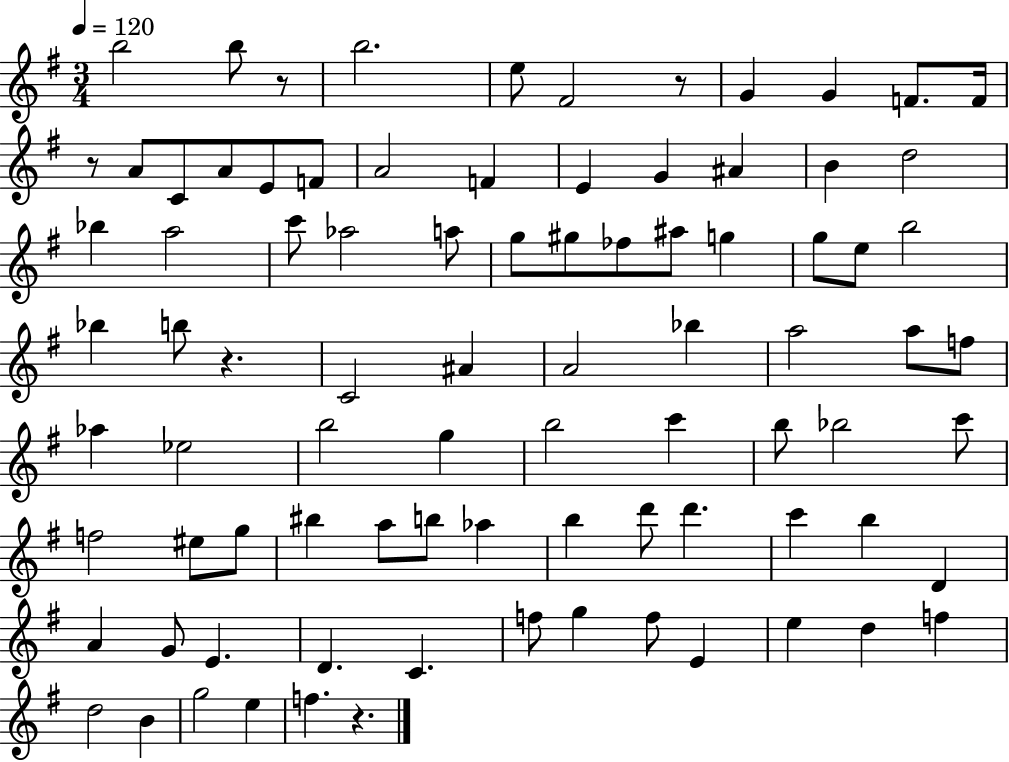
{
  \clef treble
  \numericTimeSignature
  \time 3/4
  \key g \major
  \tempo 4 = 120
  b''2 b''8 r8 | b''2. | e''8 fis'2 r8 | g'4 g'4 f'8. f'16 | \break r8 a'8 c'8 a'8 e'8 f'8 | a'2 f'4 | e'4 g'4 ais'4 | b'4 d''2 | \break bes''4 a''2 | c'''8 aes''2 a''8 | g''8 gis''8 fes''8 ais''8 g''4 | g''8 e''8 b''2 | \break bes''4 b''8 r4. | c'2 ais'4 | a'2 bes''4 | a''2 a''8 f''8 | \break aes''4 ees''2 | b''2 g''4 | b''2 c'''4 | b''8 bes''2 c'''8 | \break f''2 eis''8 g''8 | bis''4 a''8 b''8 aes''4 | b''4 d'''8 d'''4. | c'''4 b''4 d'4 | \break a'4 g'8 e'4. | d'4. c'4. | f''8 g''4 f''8 e'4 | e''4 d''4 f''4 | \break d''2 b'4 | g''2 e''4 | f''4. r4. | \bar "|."
}